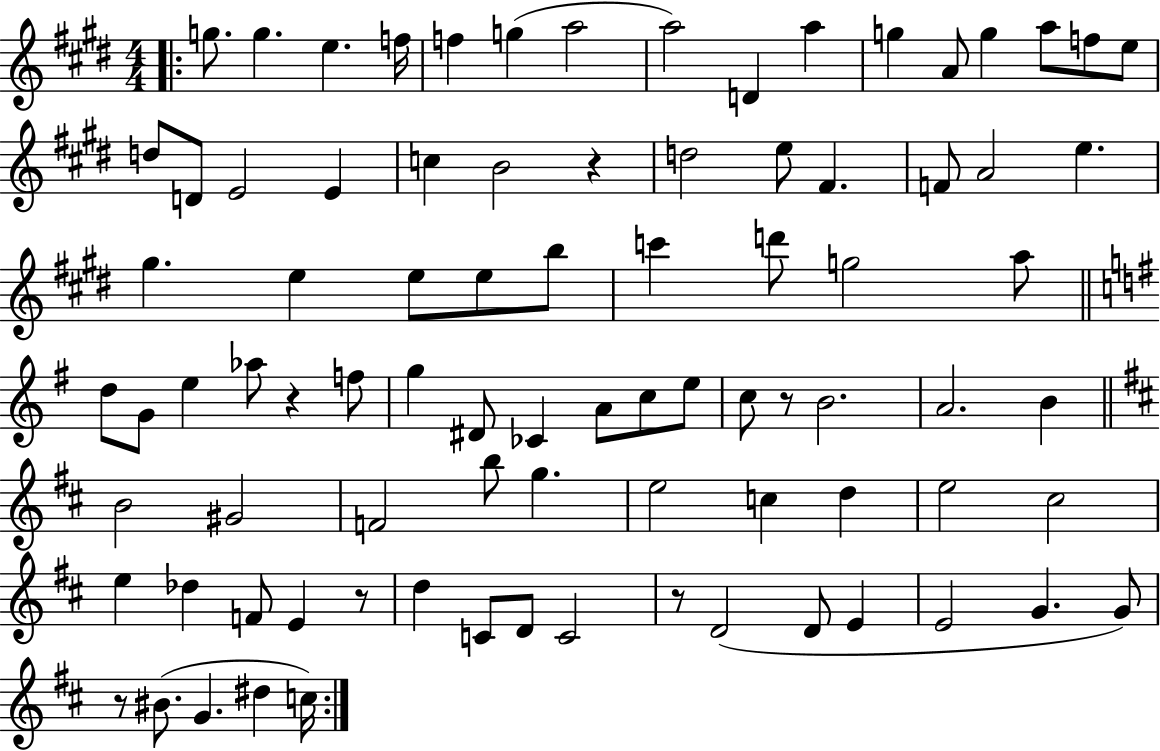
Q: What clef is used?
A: treble